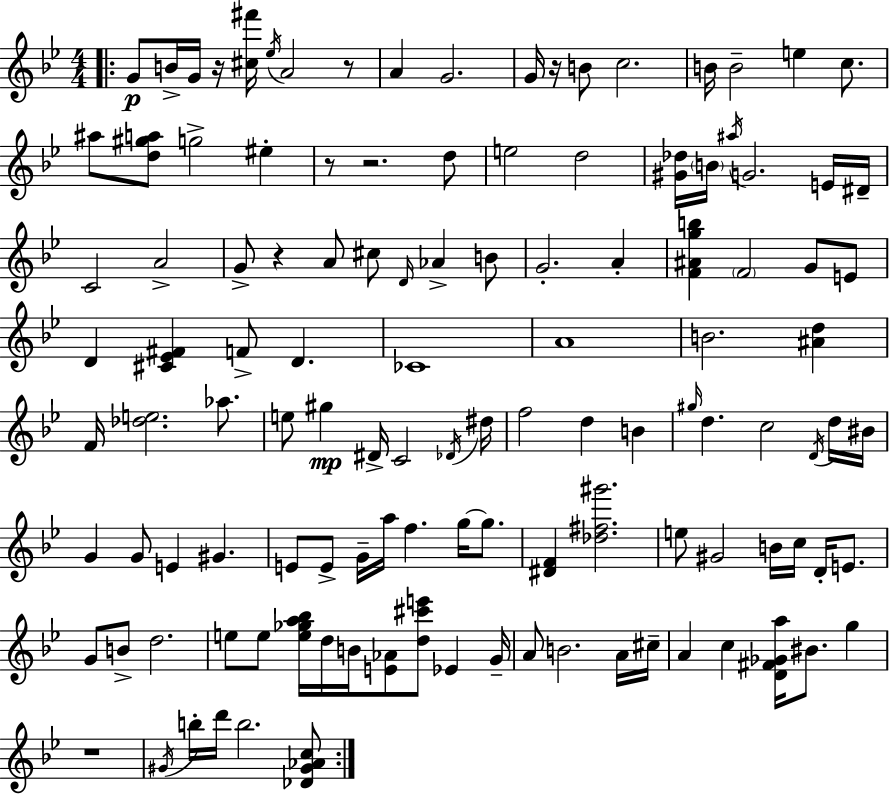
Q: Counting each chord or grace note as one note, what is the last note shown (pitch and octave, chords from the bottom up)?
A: [Db4,G#4,Ab4,C5]